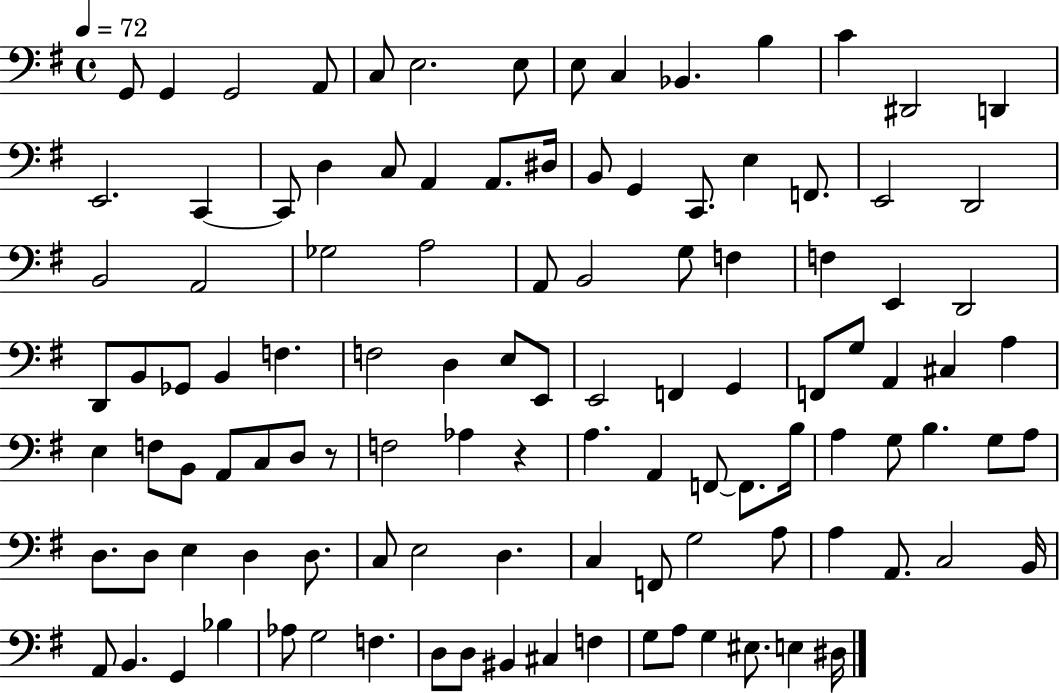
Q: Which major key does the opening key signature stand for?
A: G major